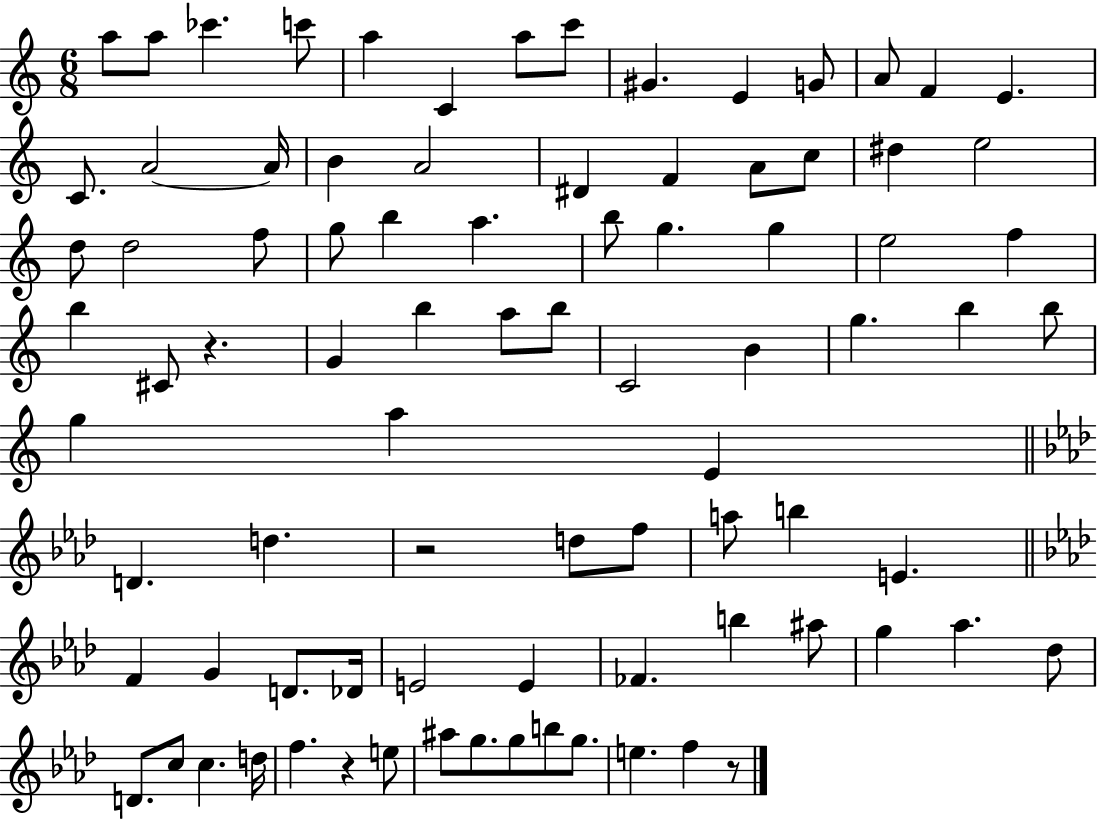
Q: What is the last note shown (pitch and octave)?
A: F5